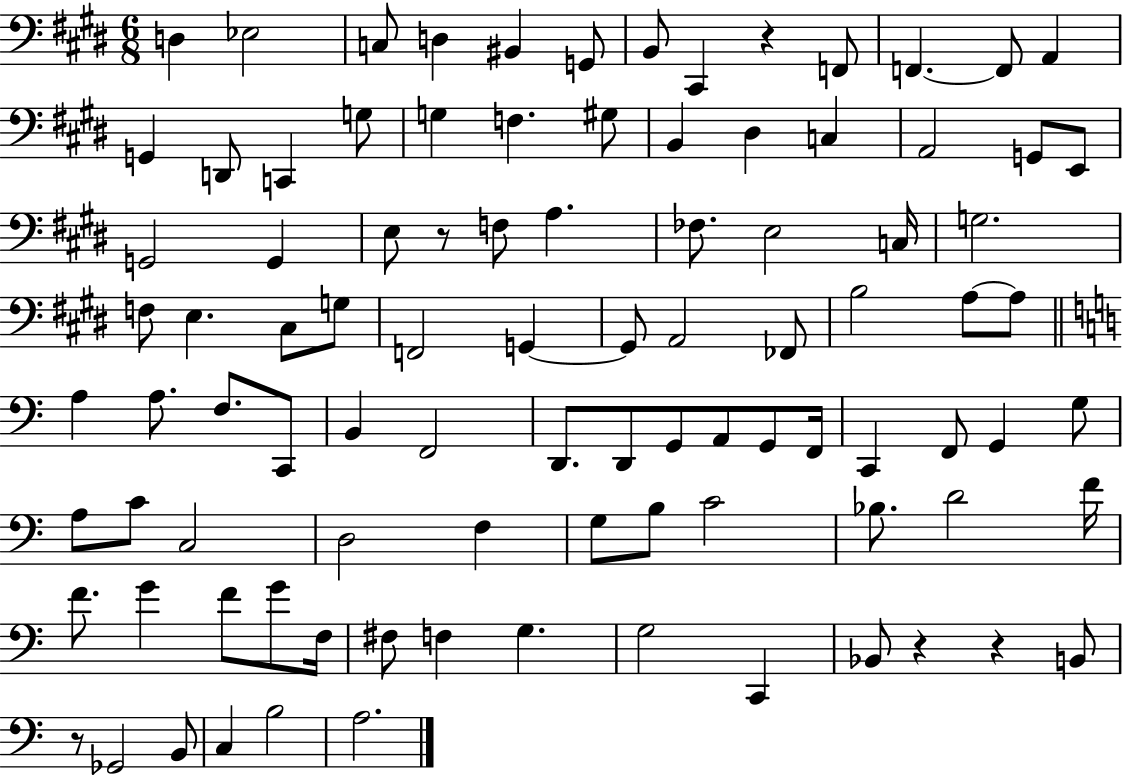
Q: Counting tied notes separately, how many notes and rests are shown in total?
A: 95